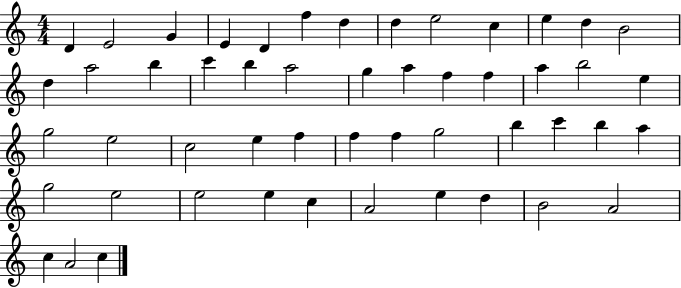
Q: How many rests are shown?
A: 0